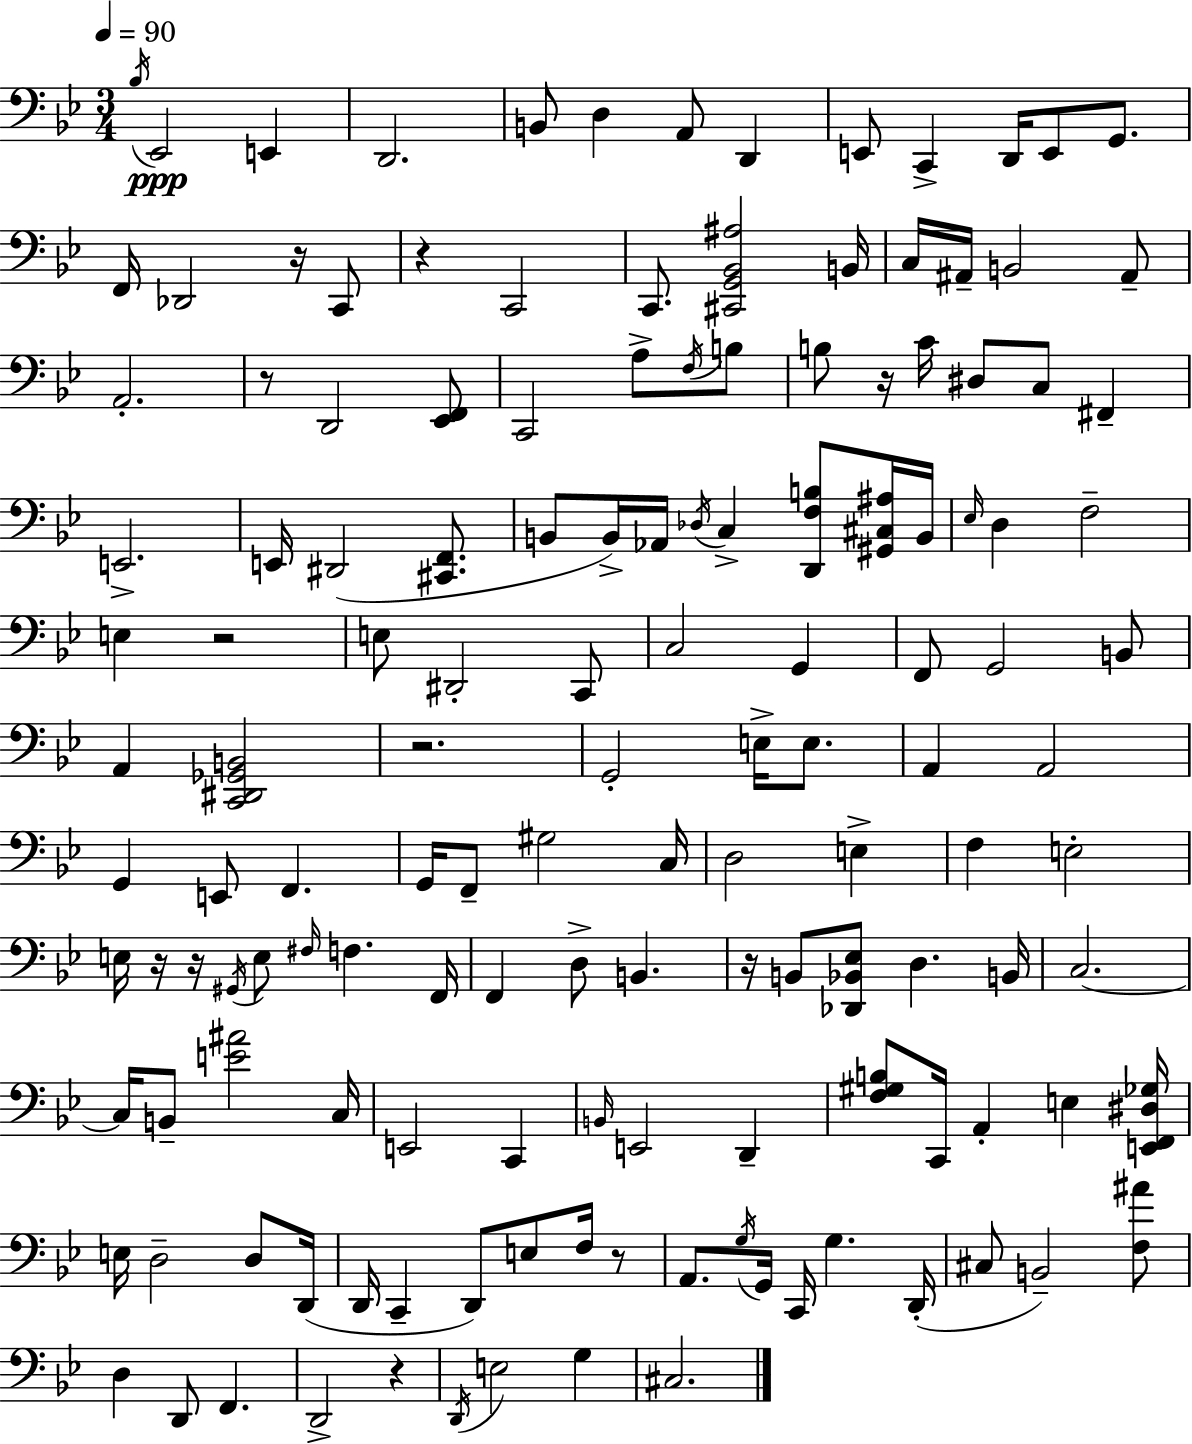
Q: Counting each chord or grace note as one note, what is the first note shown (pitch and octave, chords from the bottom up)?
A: Bb3